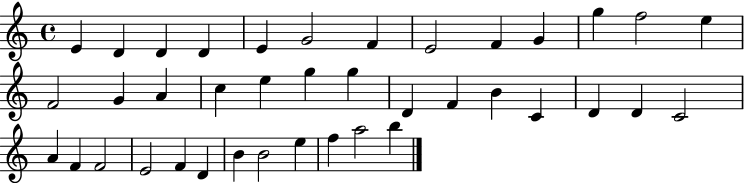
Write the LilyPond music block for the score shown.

{
  \clef treble
  \time 4/4
  \defaultTimeSignature
  \key c \major
  e'4 d'4 d'4 d'4 | e'4 g'2 f'4 | e'2 f'4 g'4 | g''4 f''2 e''4 | \break f'2 g'4 a'4 | c''4 e''4 g''4 g''4 | d'4 f'4 b'4 c'4 | d'4 d'4 c'2 | \break a'4 f'4 f'2 | e'2 f'4 d'4 | b'4 b'2 e''4 | f''4 a''2 b''4 | \break \bar "|."
}